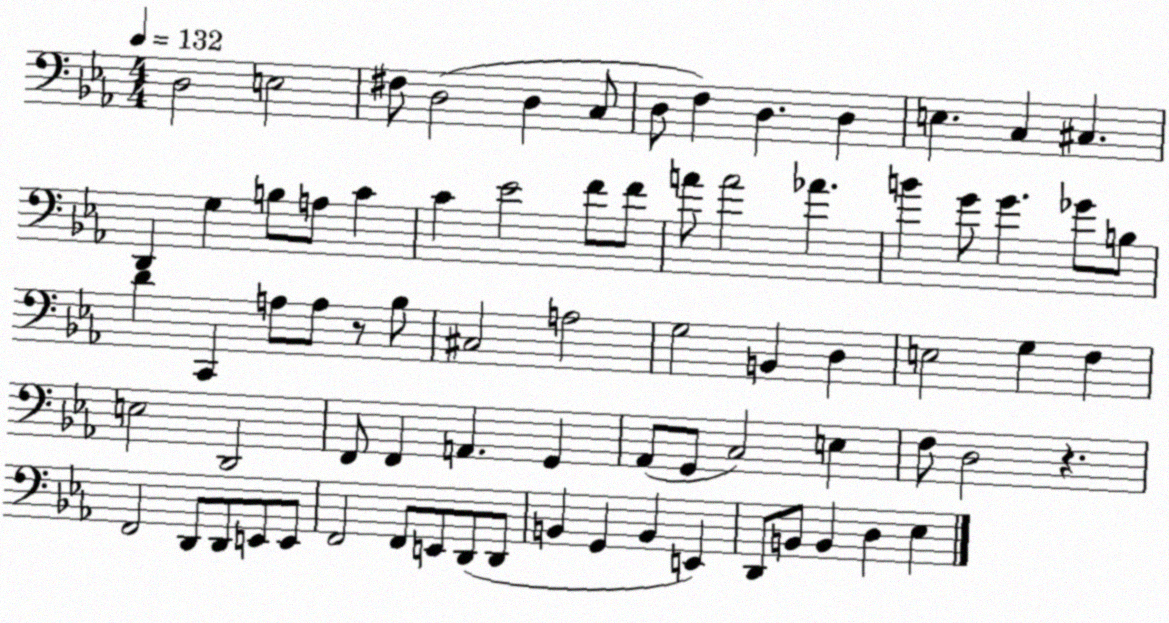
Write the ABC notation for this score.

X:1
T:
M:4/4
L:1/8
Q:1/4=132
K:Eb clef=bass
D,4 =E,4 | ^F, (D,4 D,2 C, | D, F,2) D,3 D,2 | =E,3 C,2 ^C,3 |
D,,2 G,2 =B, =A, C2 | C2 E4 F F | =A =A4 _A3 | =B2 G G3 _G =B, |
D2 C,,2 =A, =A, z B, | ^C,4 =A,4 | G,4 =B,,2 D,2 | =E,4 G,2 F,2 |
=E,4 D,,4 | F,, F,,2 =A,,3 G,,2 | (A,, G,, C,4) =E,2 | F, D,4 z3 |
F,,4 D,, D,, =E,, =E,, | F,,4 F,, =E,, (D,, D,, | =B,,2 G,,2 =B,,2 =E,,2) | D,, =B,, =B,,2 D,2 E,2 |]